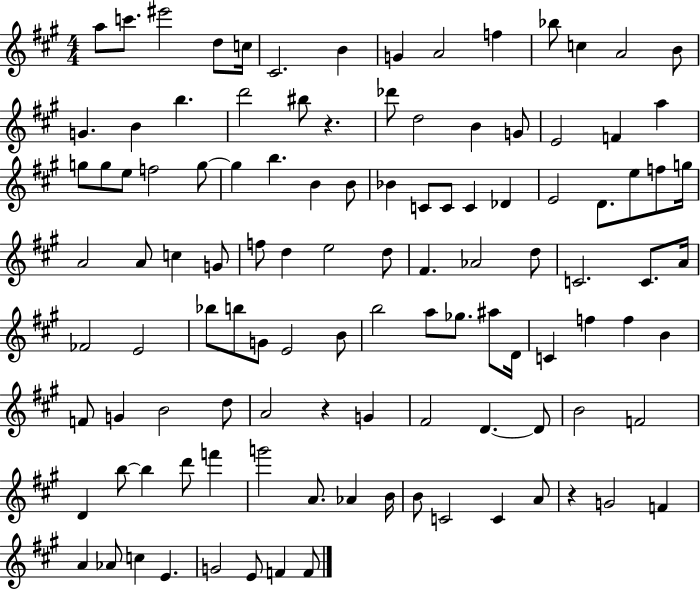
X:1
T:
M:4/4
L:1/8
K:A
a =c'3/2 ^e'4 d =c/2 | C6 B2 | =G2 A4 =f2 | _b =c2 A4 =B |
=G3 B2 b3 | d'4 ^b z3 | _d' =d4 B2 =G | E4 =F2 a2 |
=g =g e =f4 =g- | =g2 b3 B2 B | _B2 =C =C =C2 _D2 | E4 D3/2 e =f =g/2 |
A4 A =c2 =G | =f d2 e4 d | F3 _A4 d | =C6 =C3/2 A/2 |
_F4 E4 | _b =b =G E4 =B | b4 a _g3/2 ^a D/2 | =C2 =f2 =f2 B2 |
=F =G2 B4 d | A4 z2 =G2 | F4 D3- D | B4 =F4 |
D2 b- b2 d' =f'2 | =g'4 A3/2 _A2 B/2 | B =C4 =C2 A | z2 =G4 =F2 |
A2 _A =c2 E3 | =G4 E =F2 =F |]